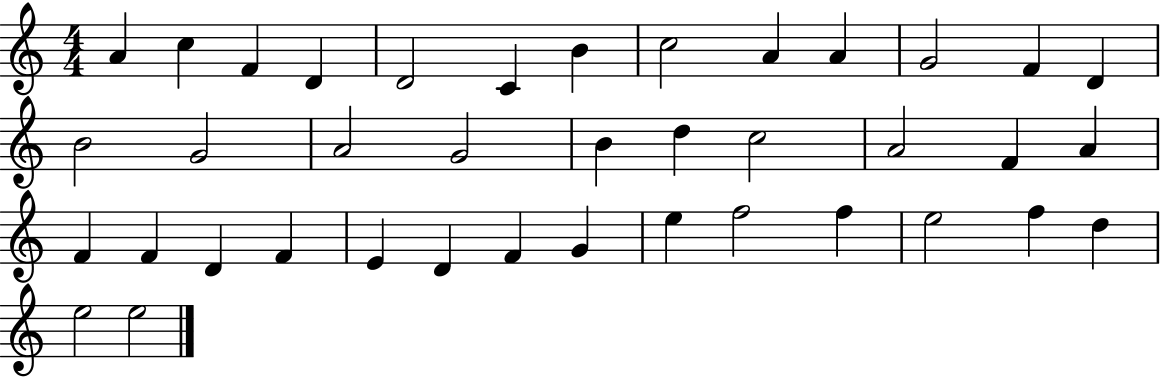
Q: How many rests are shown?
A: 0